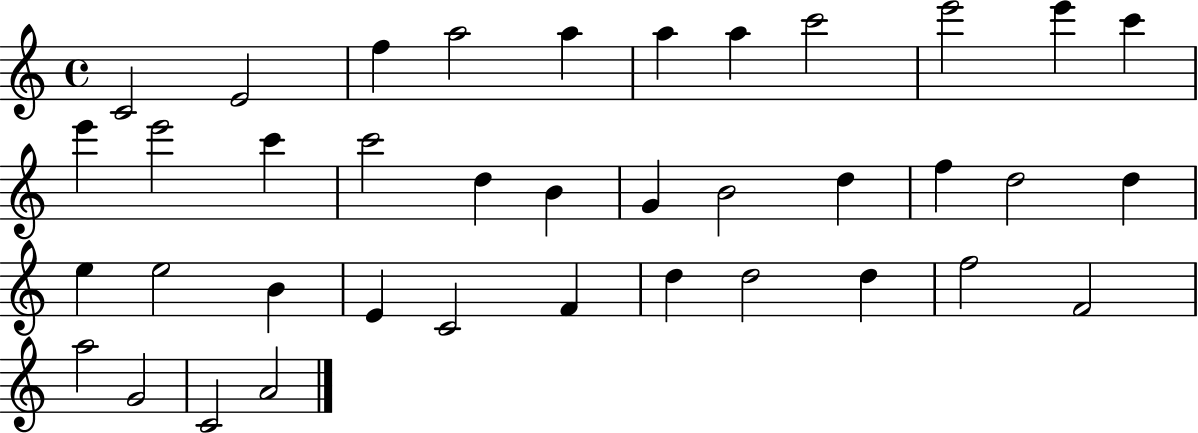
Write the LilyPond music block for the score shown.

{
  \clef treble
  \time 4/4
  \defaultTimeSignature
  \key c \major
  c'2 e'2 | f''4 a''2 a''4 | a''4 a''4 c'''2 | e'''2 e'''4 c'''4 | \break e'''4 e'''2 c'''4 | c'''2 d''4 b'4 | g'4 b'2 d''4 | f''4 d''2 d''4 | \break e''4 e''2 b'4 | e'4 c'2 f'4 | d''4 d''2 d''4 | f''2 f'2 | \break a''2 g'2 | c'2 a'2 | \bar "|."
}